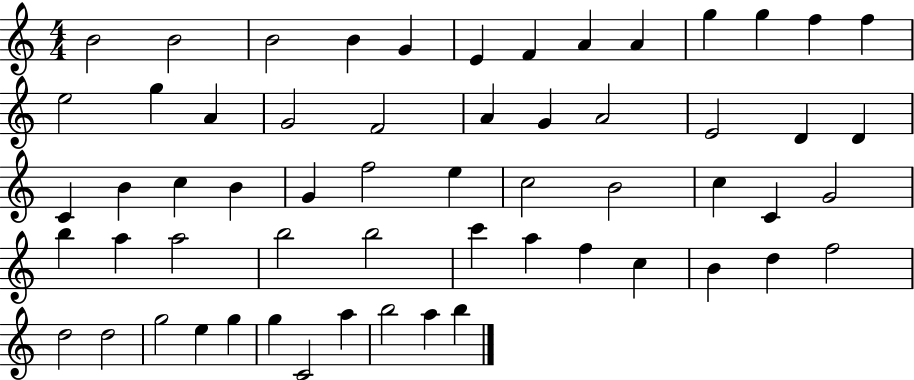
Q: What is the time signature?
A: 4/4